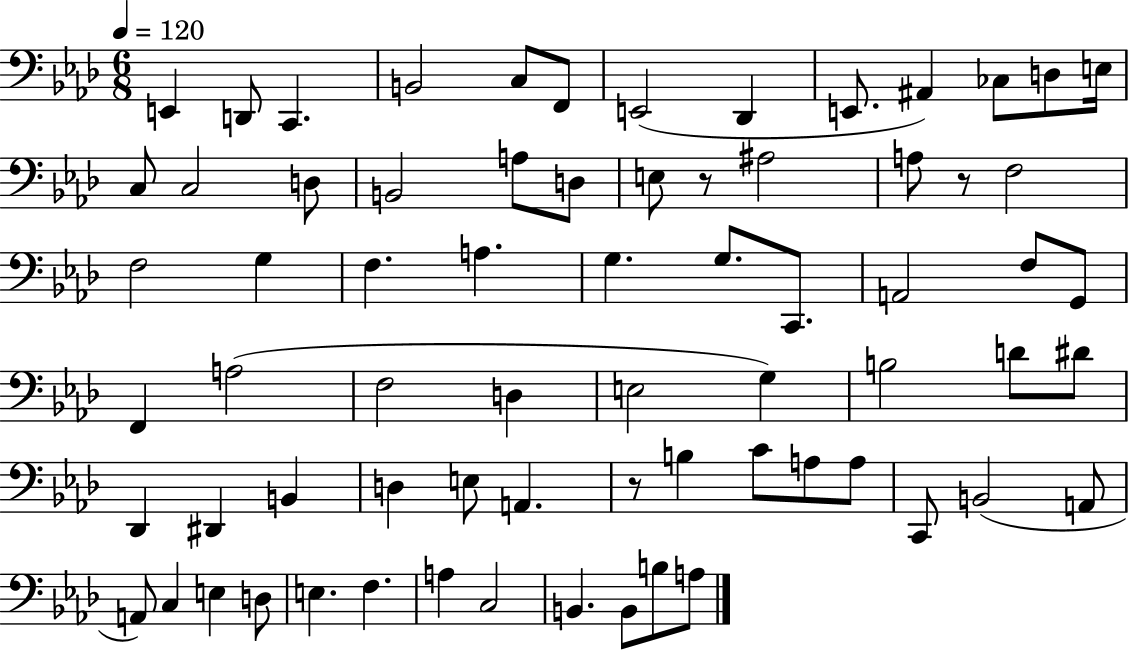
X:1
T:
M:6/8
L:1/8
Q:1/4=120
K:Ab clef=bass
=E,,2 =D,, C,,3 | =B,,4 C, F,, | (=E,,4 D,,2 | =E,,3/2 ^A,,2) _C, =D, =E,/2 |
C, C,4 =D, | =B,,4 =A, =D, | =E, z ^A,4 | =A, z F,4 |
F,4 G,2 | F,3 =A,3 | G,3 G,3/2 C,,3/2 | =A,,4 F, G,, |
F,,2 (=A,4 | F,4 =D,2 | =E,4 G,2) | =B,4 =D ^D |
D,,2 ^D,,2 =B,,2 | =D,2 =E, =A,,3 | z =B,2 C =A, =A, | C,, (=B,,4 =A,, |
=A,,) C,2 =E,2 =D, | =E,3 F,3 | =A,2 C,4 | =B,,3 =B,, =B, =A, |]